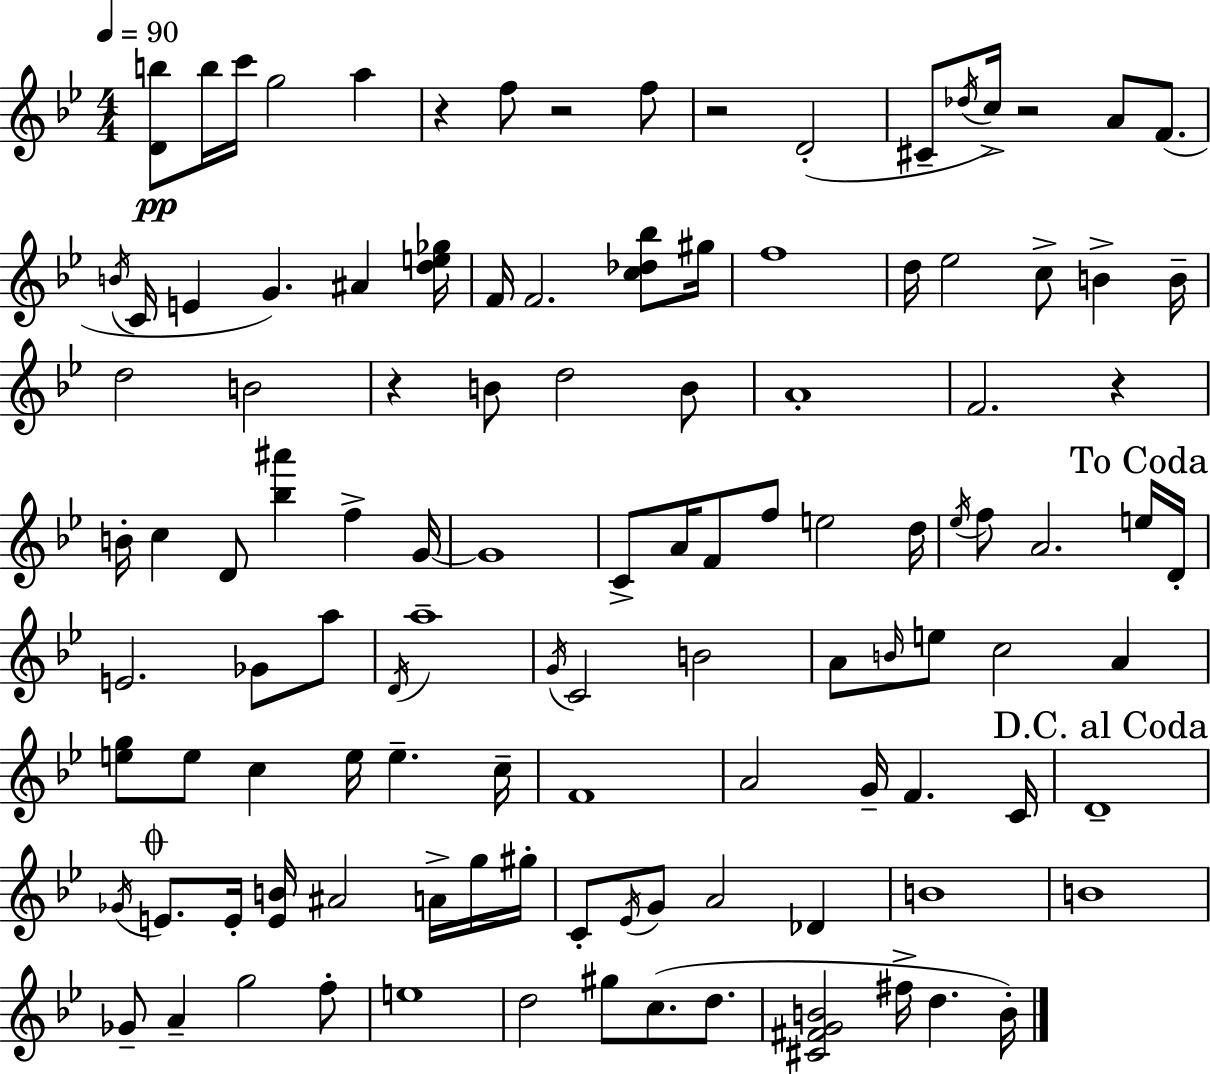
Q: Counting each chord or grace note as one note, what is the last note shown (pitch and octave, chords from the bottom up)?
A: B4